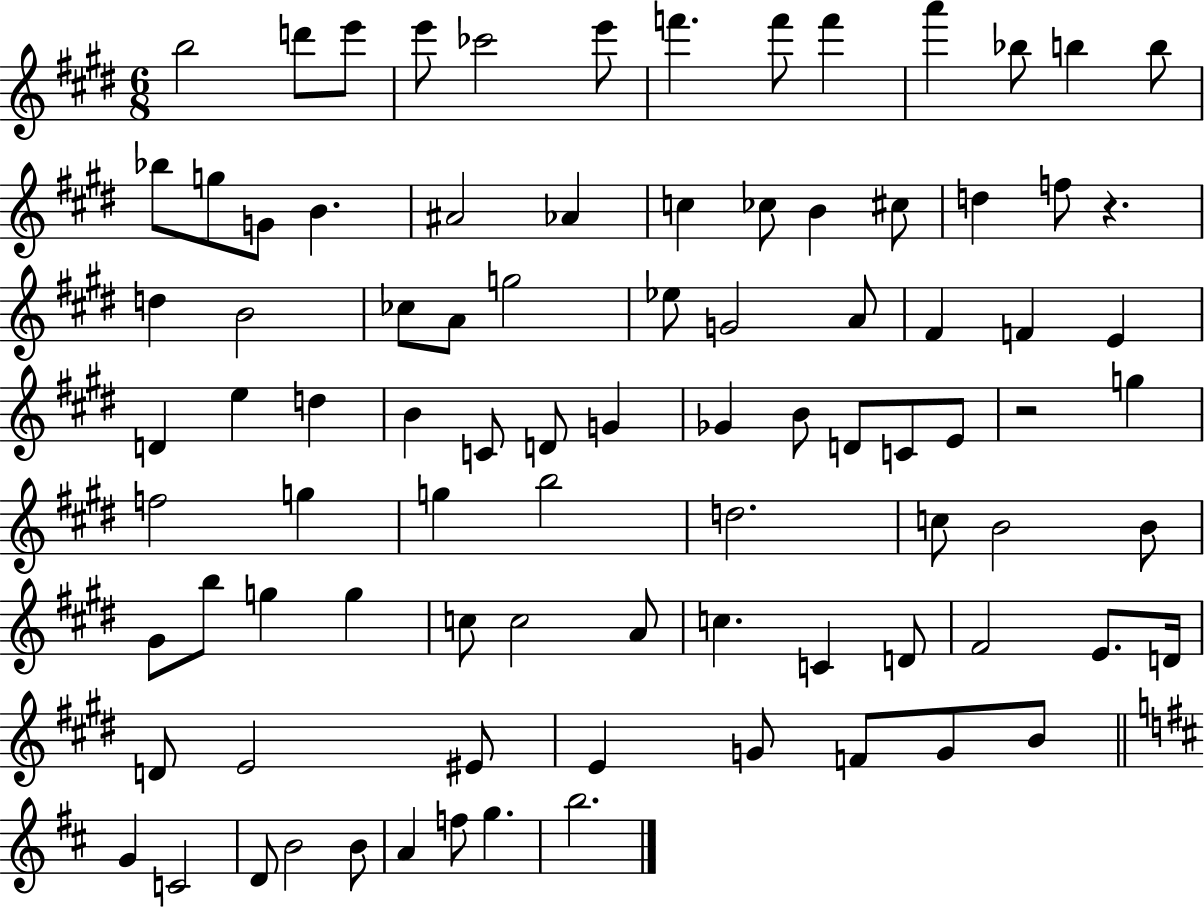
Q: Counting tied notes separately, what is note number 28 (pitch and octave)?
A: Cb5